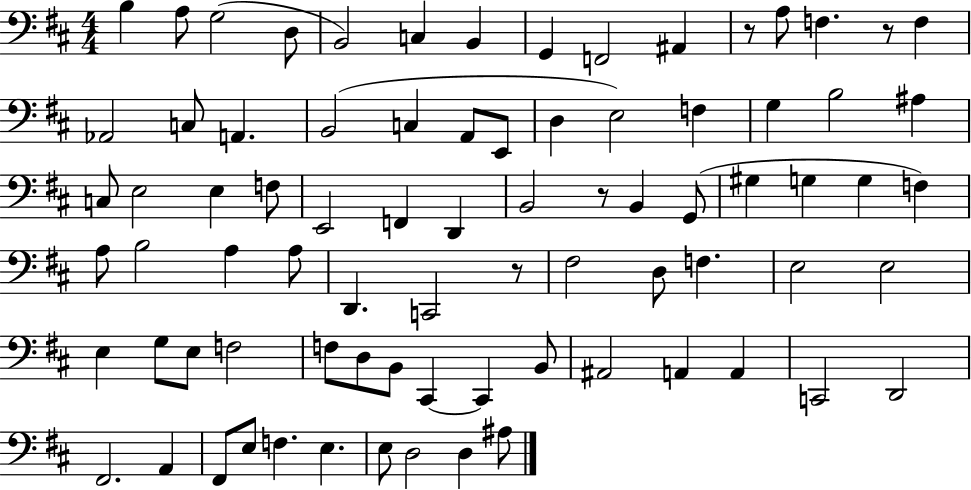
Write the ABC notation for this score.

X:1
T:
M:4/4
L:1/8
K:D clef=bass
B,2 A, (G,4 D, | B,,4) =C,2 B,,2 | G,,2 =F,,4 ^A,,2 | z A, =F,3 z =F,2 |
_A,,4 =C, =A,,3 | (B,,4 =C,2 A,, E,, | D,2 E,4) =F,2 | G,2 B,4 ^A,2 |
=C, E,4 E,2 =F, | E,,4 =F,,2 D,,2 | B,,4 z B,,2 (G,, | ^G,2 =G,2 =G,2 =F,2) |
A, B,4 A,2 A, | D,,3 =C,,4 z | F,4 D, =F,3 | E,4 E,4 |
E,2 G, E, =F,4 | =F, D, B,, C,,2- C,,2 B,, | ^A,,4 =A,,2 =A,,2 | =C,,4 D,,4 |
F,,6 A,,2 | F,, E, =F,3 E,3 | E, D,4 D,2 ^A, |]